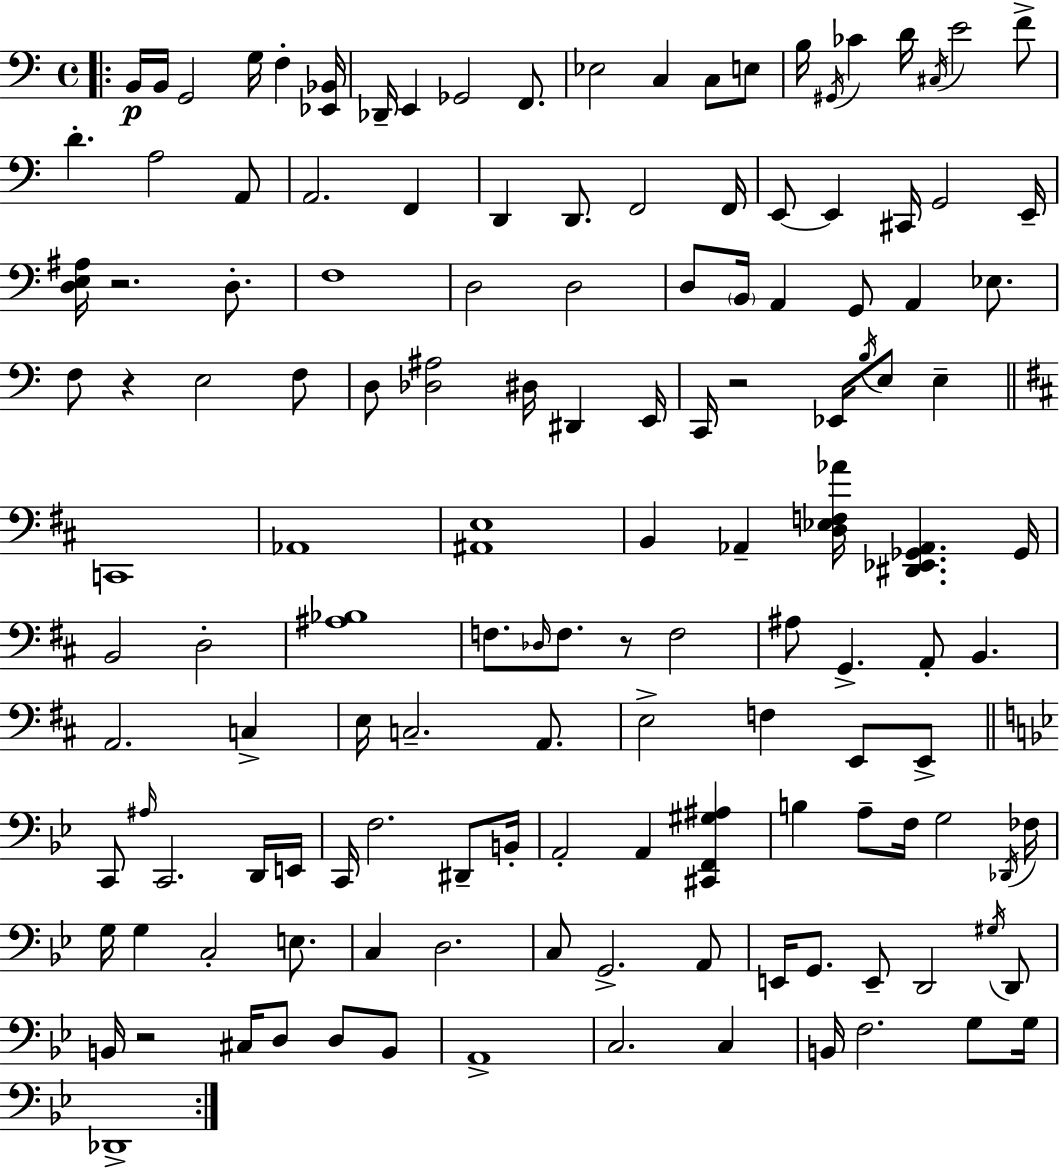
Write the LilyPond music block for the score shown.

{
  \clef bass
  \time 4/4
  \defaultTimeSignature
  \key c \major
  \repeat volta 2 { \bar ".|:" b,16\p b,16 g,2 g16 f4-. <ees, bes,>16 | des,16-- e,4 ges,2 f,8. | ees2 c4 c8 e8 | b16 \acciaccatura { gis,16 } ces'4 d'16 \acciaccatura { cis16 } e'2 f'8-> | \break d'4.-. a2 a,8 | a,2. f,4 | d,4 d,8. f,2 f,16 | e,8~ e,4 cis,16 g,2 e,16-- | \break <d e ais>16 r2. d8.-. | f1 | d2 d2 | d8 \parenthesize b,16 a,4 g,8 a,4 ees8. | \break f8 r4 e2 f8 | d8 <des ais>2 dis16 dis,4 e,16 | c,16 r2 ees,16 \acciaccatura { b16 } e8 e4-- | \bar "||" \break \key b \minor c,1 | aes,1 | <ais, e>1 | b,4 aes,4-- <d ees f aes'>16 <dis, ees, ges, aes,>4. ges,16 | \break b,2 d2-. | <ais bes>1 | f8. \grace { des16 } f8. r8 f2 | ais8 g,4.-> a,8-. b,4. | \break a,2. c4-> | e16 c2.-- a,8. | e2-> f4 e,8 e,8-> | \bar "||" \break \key g \minor c,8 \grace { ais16 } c,2. d,16 e,16 | c,16 f2. dis,8-- b,16-. | a,2-. a,4 <cis, f, gis ais>4 | b4 a8-- f16 g2 \acciaccatura { des,16 } fes16 | \break g16 g4 c2-. e8. | c4 d2. | c8 g,2.-> a,8 | e,16 g,8. e,8-- d,2 \acciaccatura { gis16 } d,8 | \break b,16 r2 cis16 d8 d8 b,8 | a,1-> | c2. c4 | b,16 f2. g8 g16 | \break des,1-> | }
}